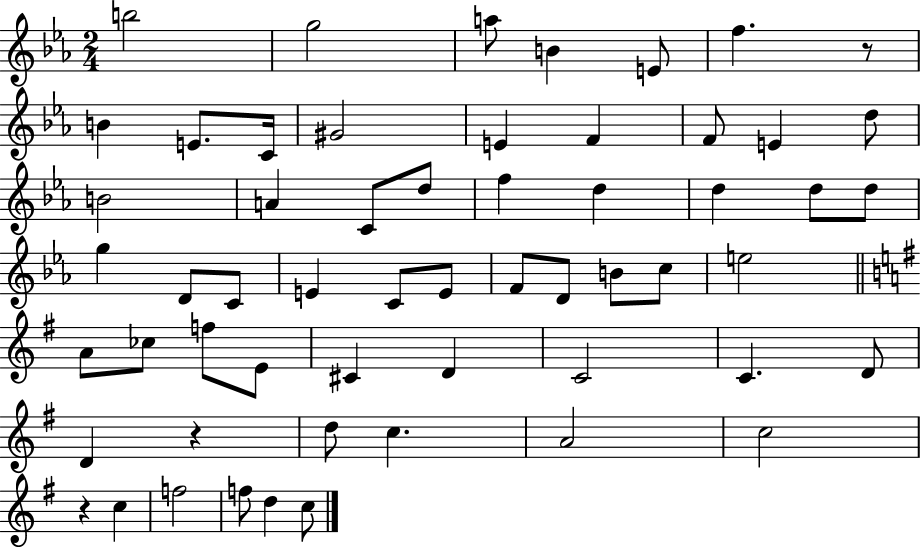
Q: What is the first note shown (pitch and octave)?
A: B5